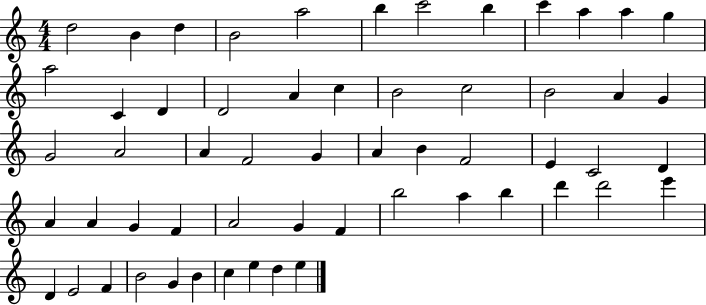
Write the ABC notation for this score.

X:1
T:
M:4/4
L:1/8
K:C
d4 B2 d2 | B4 a4 | b2 c'4 b2 | c'2 a2 a2 g2 |
a4 C2 D2 | D4 A2 c2 | B4 c4 | B4 A2 G2 |
G4 A4 | A2 F4 G2 | A2 B2 F4 | E2 C4 D2 |
A2 A2 G2 F2 | A4 G2 F2 | b4 a2 b2 | d'2 d'4 e'2 |
D2 E4 F2 | B4 G2 B2 | c2 e2 d2 e2 |]